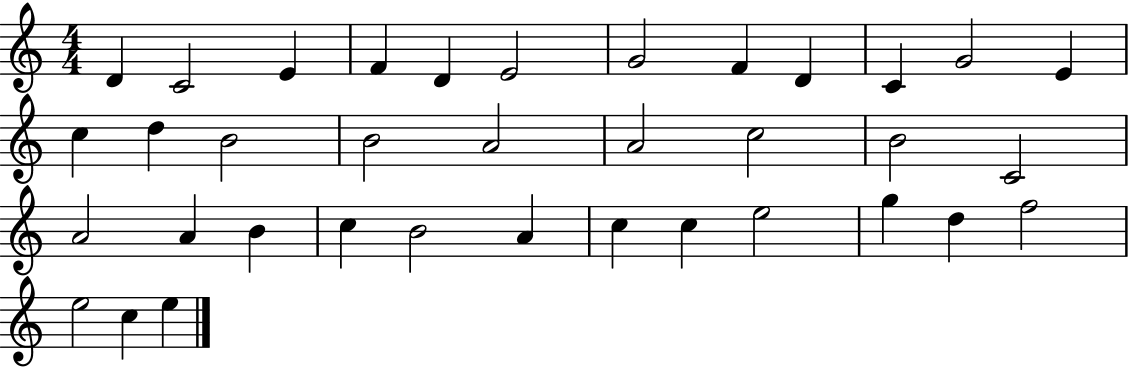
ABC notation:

X:1
T:
M:4/4
L:1/8
K:C
D2 C4 E2 | F2 D2 E4 | G4 F2 D2 | C2 G4 E2 |
c2 d2 B4 | B4 A4 | A4 c4 | B4 C4 |
A4 A2 B2 | c2 B4 A2 | c2 c2 e4 | g2 d2 f4 |
e4 c2 e2 |]